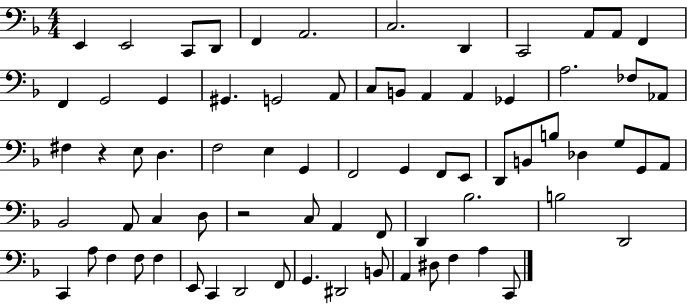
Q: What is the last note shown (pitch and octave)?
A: C2